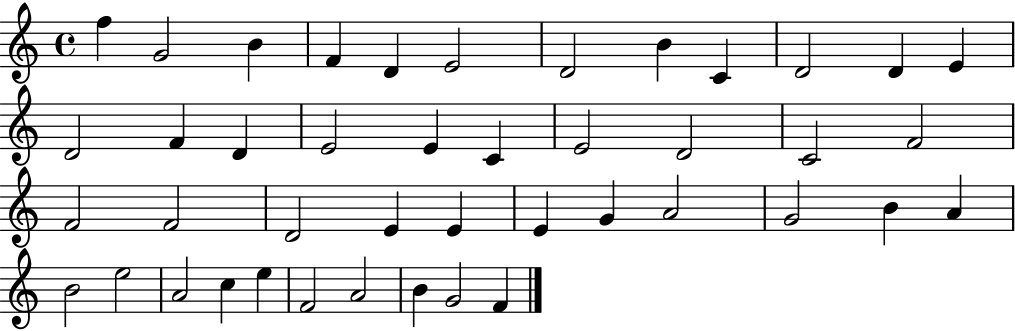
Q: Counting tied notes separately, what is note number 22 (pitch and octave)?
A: F4